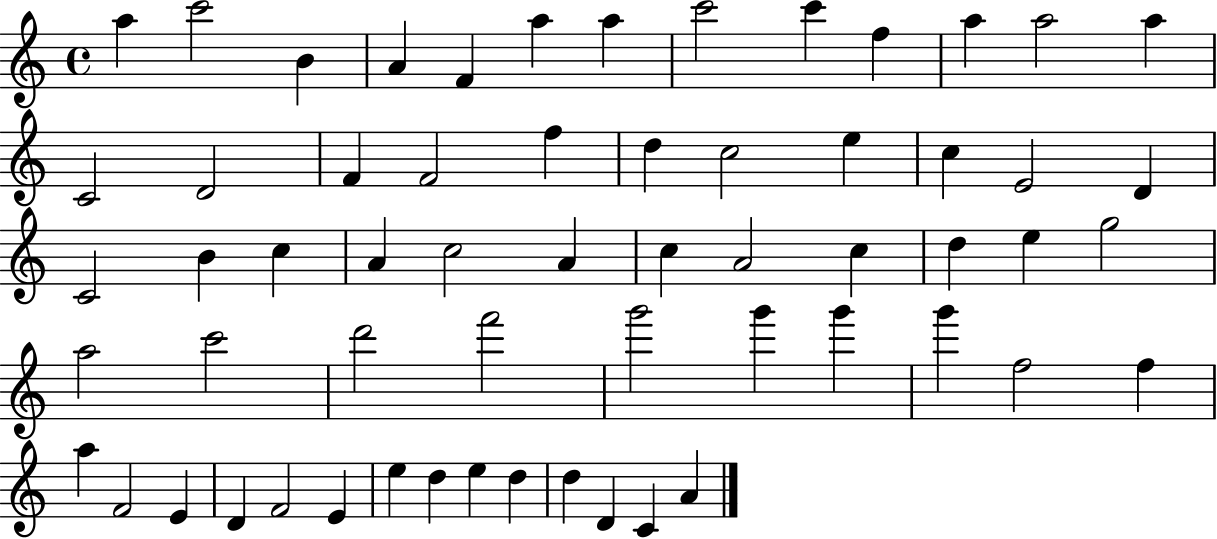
{
  \clef treble
  \time 4/4
  \defaultTimeSignature
  \key c \major
  a''4 c'''2 b'4 | a'4 f'4 a''4 a''4 | c'''2 c'''4 f''4 | a''4 a''2 a''4 | \break c'2 d'2 | f'4 f'2 f''4 | d''4 c''2 e''4 | c''4 e'2 d'4 | \break c'2 b'4 c''4 | a'4 c''2 a'4 | c''4 a'2 c''4 | d''4 e''4 g''2 | \break a''2 c'''2 | d'''2 f'''2 | g'''2 g'''4 g'''4 | g'''4 f''2 f''4 | \break a''4 f'2 e'4 | d'4 f'2 e'4 | e''4 d''4 e''4 d''4 | d''4 d'4 c'4 a'4 | \break \bar "|."
}